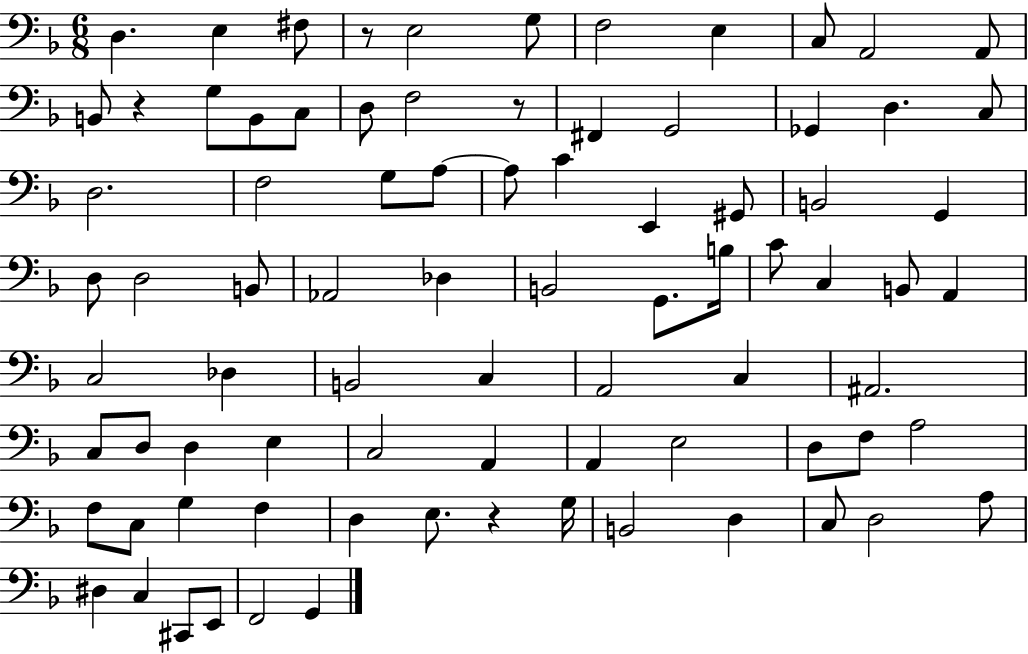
X:1
T:
M:6/8
L:1/8
K:F clef=bass
D,3 E,2 ^F, | z E,4 G, | F,4 E,2 | C, A,,4 A,, |
=B,, z2 G, =B,, C, | D, F,4 z | ^F,,2 G,,4 | _G,,2 D,3 C, |
D,6 | F,4 G, A,- | A, C2 E,,2 ^G,, | =B,,4 G,,2 |
D, D,4 =B,, | _A,,4 _D,2 | =B,,4 G,,3/2 =B,/2 | C C,2 =B,, A,,2 |
C,4 _D,2 | =B,,4 C,2 | A,,4 C,2 | ^A,,6 |
C, D, D,2 E,2 | C,4 A,,2 | A,,2 E,4 | D, F, A,4 |
F, C, G,2 F,2 | D,2 E,3/2 z2 G,/2 | =B,,4 D,2 | C, D,4 A, |
^D,2 C,2 ^C,, E,, | F,,4 G,,2 |]